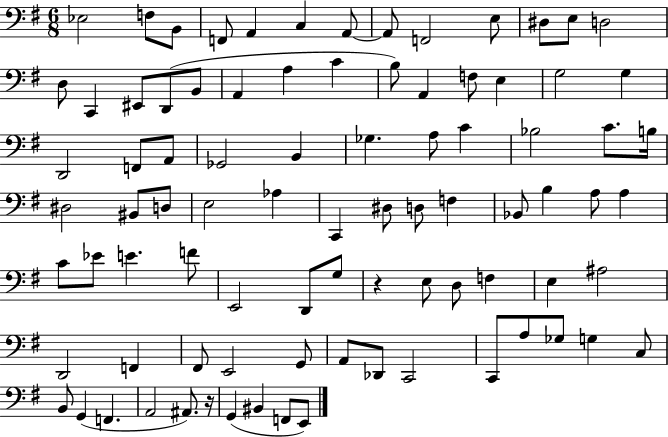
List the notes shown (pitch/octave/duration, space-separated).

Eb3/h F3/e B2/e F2/e A2/q C3/q A2/e A2/e F2/h E3/e D#3/e E3/e D3/h D3/e C2/q E#2/e D2/e B2/e A2/q A3/q C4/q B3/e A2/q F3/e E3/q G3/h G3/q D2/h F2/e A2/e Gb2/h B2/q Gb3/q. A3/e C4/q Bb3/h C4/e. B3/s D#3/h B#2/e D3/e E3/h Ab3/q C2/q D#3/e D3/e F3/q Bb2/e B3/q A3/e A3/q C4/e Eb4/e E4/q. F4/e E2/h D2/e G3/e R/q E3/e D3/e F3/q E3/q A#3/h D2/h F2/q F#2/e E2/h G2/e A2/e Db2/e C2/h C2/e A3/e Gb3/e G3/q C3/e B2/e G2/q F2/q. A2/h A#2/e. R/s G2/q B#2/q F2/e E2/e